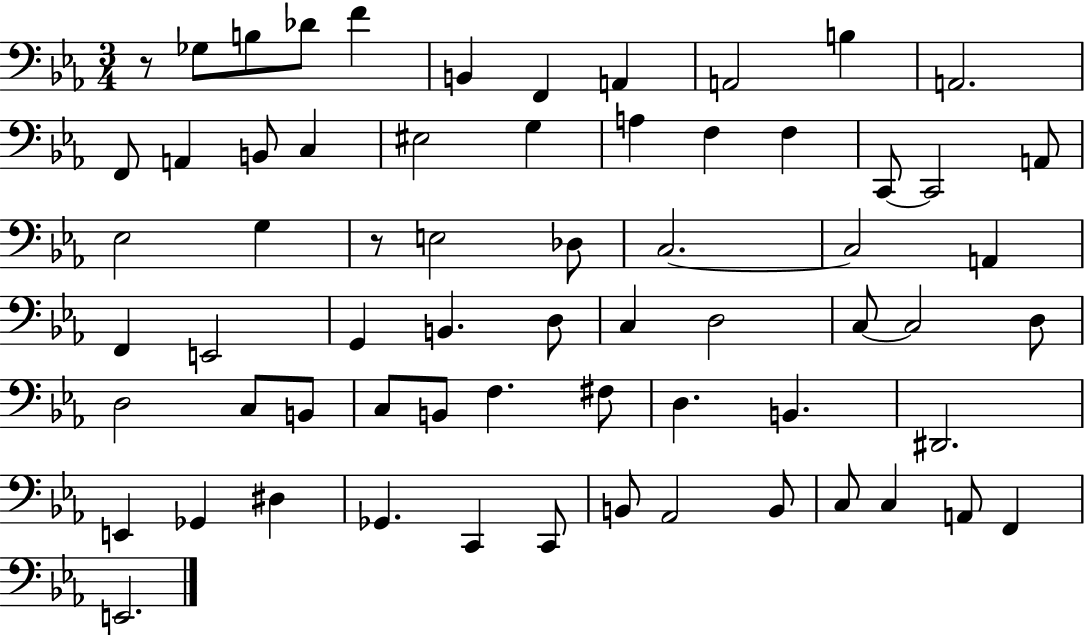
R/e Gb3/e B3/e Db4/e F4/q B2/q F2/q A2/q A2/h B3/q A2/h. F2/e A2/q B2/e C3/q E#3/h G3/q A3/q F3/q F3/q C2/e C2/h A2/e Eb3/h G3/q R/e E3/h Db3/e C3/h. C3/h A2/q F2/q E2/h G2/q B2/q. D3/e C3/q D3/h C3/e C3/h D3/e D3/h C3/e B2/e C3/e B2/e F3/q. F#3/e D3/q. B2/q. D#2/h. E2/q Gb2/q D#3/q Gb2/q. C2/q C2/e B2/e Ab2/h B2/e C3/e C3/q A2/e F2/q E2/h.